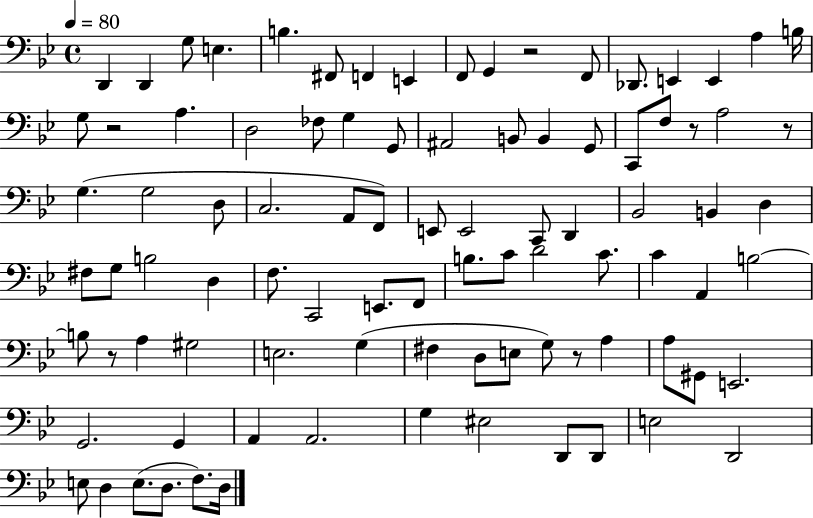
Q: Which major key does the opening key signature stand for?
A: Bb major